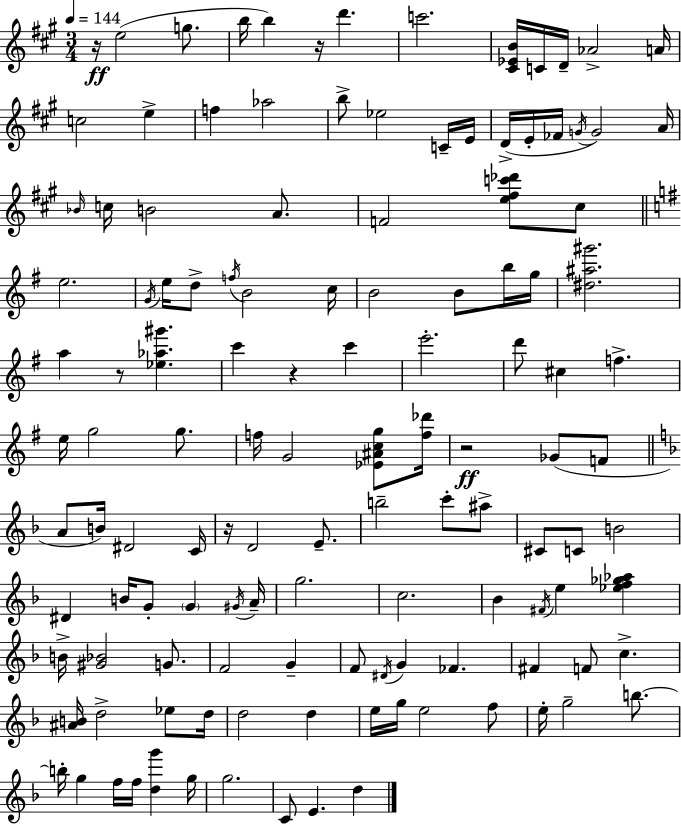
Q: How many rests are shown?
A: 6